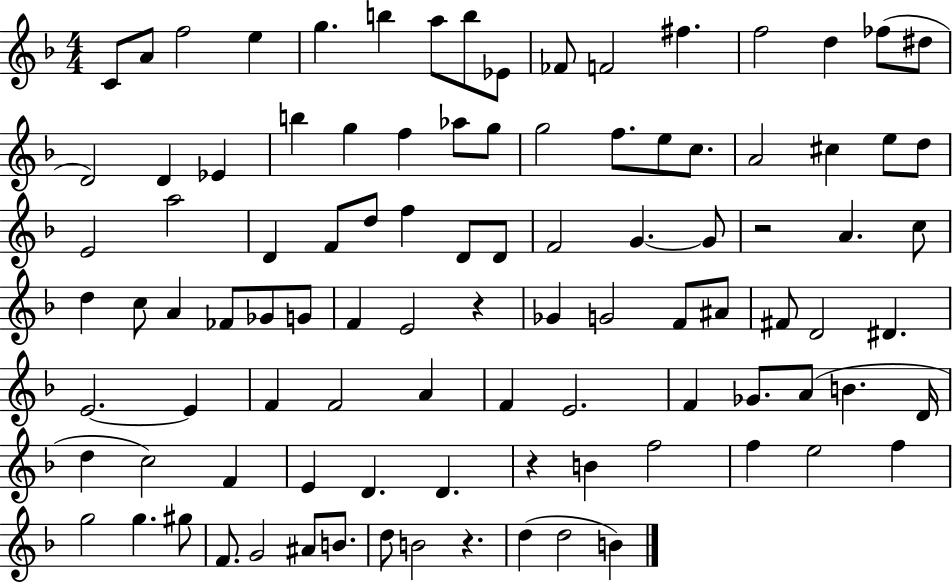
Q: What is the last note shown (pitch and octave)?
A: B4